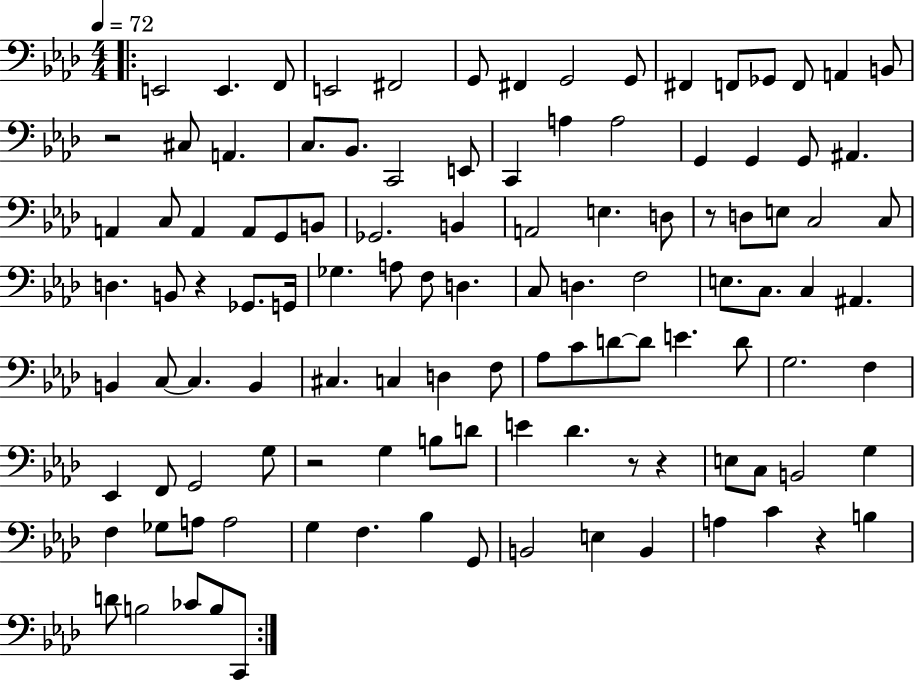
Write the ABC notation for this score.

X:1
T:
M:4/4
L:1/8
Q:1/4=72
K:Ab clef=bass
|: =E,,4 =E,,3 F,, | =E,,4 ^F,,4 | G,, ^F,,2 G,,4 G,, | ^F,,2 =F,, _G,, =F,, =A,,2 =B,, |
z4 ^C, =A,,3 | C,3/2 B,,3/2 C,,4 =E,, | C,,2 =A,2 =A,4 | G,,2 G,,2 G,, ^A,,3 |
=A,,2 C, =A,,2 =A,, G,, =B,, | _G,,6 =B,,2 | =A,,4 =E,3 =D, | z =D, =E, C,4 C, |
=D,3 =B,, z2 _G,,3/2 =G,,/2 | _G,3 =A, F, =D,3 | C, =D,3 F,4 | =E,3/2 C,3/2 C,2 ^A,,3 |
=B,,2 C,- C,3 =B,,2 | ^C,3 =C,2 =D,2 F, | A, C =D- =D =E3 =D | G,6 F,2 |
E,,2 F,, G,,4 G, | z4 G,2 =B, =D | =E2 D3 z z2 | =E, C, =B,,4 G,2 |
F,2 _G, =A, =A,4 | G,2 F,3 B,2 G,, | =B,,4 =E,2 =B,,2 | =A,2 C2 z2 =B,2 |
=D =B,4 _C =B, =C,, :|